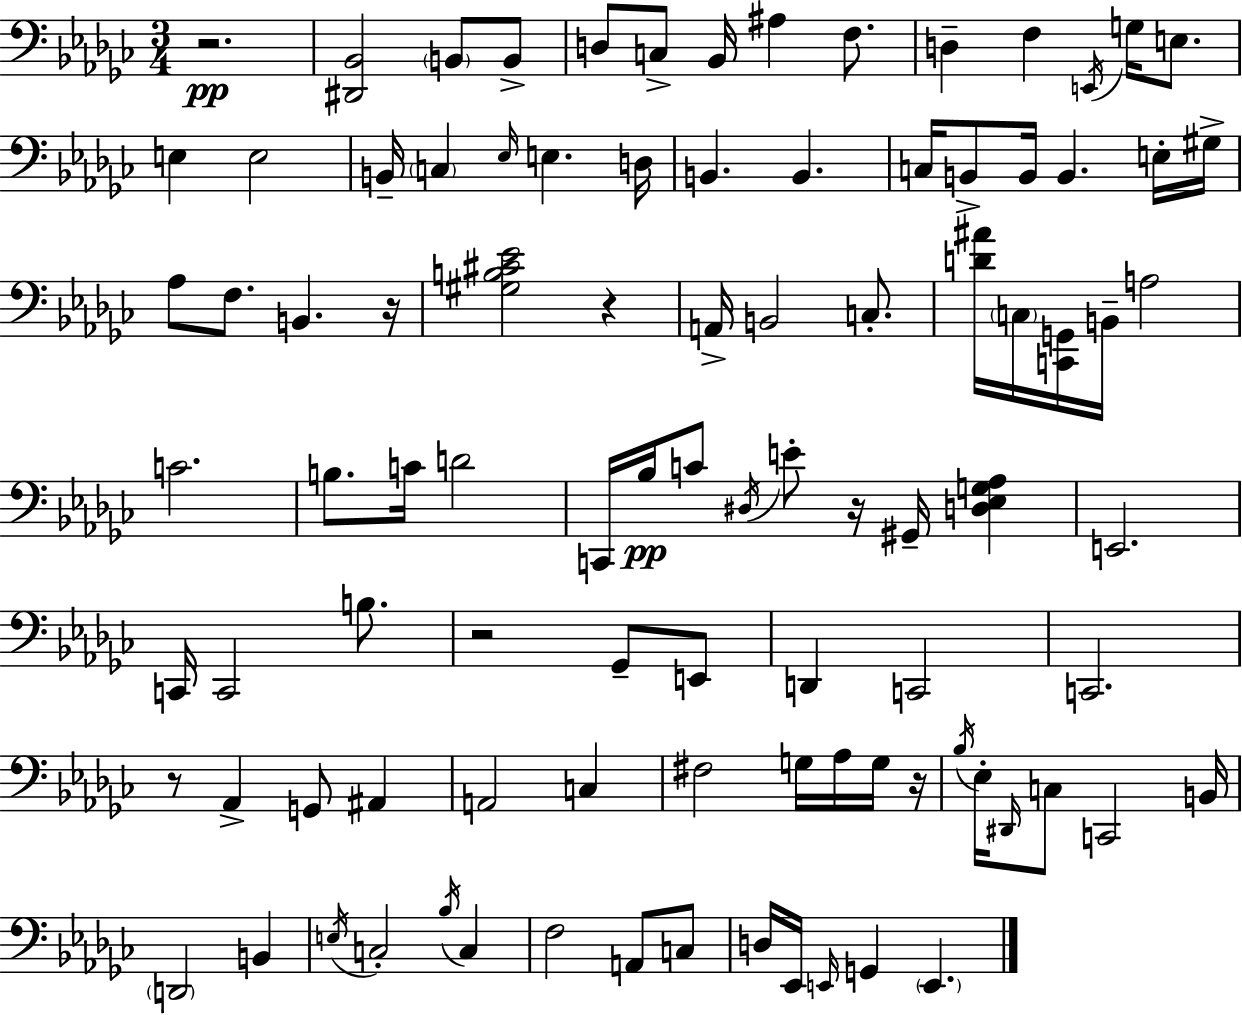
R/h. [D#2,Bb2]/h B2/e B2/e D3/e C3/e Bb2/s A#3/q F3/e. D3/q F3/q {E2/s} G3/s E3/e. E3/q E3/h B2/s C3/q {Eb3/s} E3/q. D3/s B2/q. B2/q. C3/s B2/e B2/s B2/q. E3/s G#3/s Ab3/e F3/e. B2/q. R/s [G#3,B3,C#4,Eb4]/h R/q A2/s B2/h C3/e. [D4,A#4]/s C3/s [C2,G2]/s B2/s A3/h C4/h. B3/e. C4/s D4/h C2/s Bb3/s C4/e {D#3/s} E4/e R/s G#2/s [D3,Eb3,G3,Ab3]/q E2/h. C2/s C2/h B3/e. R/h Gb2/e E2/e D2/q C2/h C2/h. R/e Ab2/q G2/e A#2/q A2/h C3/q F#3/h G3/s Ab3/s G3/s R/s {Bb3/s} Eb3/s {D#2/s} C3/e C2/h B2/s D2/h B2/q {E3/s} C3/h {Bb3/s} C3/q F3/h A2/e C3/e D3/s Eb2/s {E2/s} G2/q E2/q.